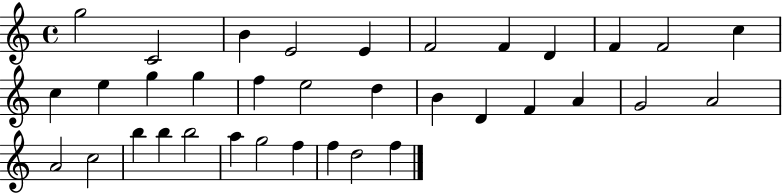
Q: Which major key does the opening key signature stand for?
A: C major